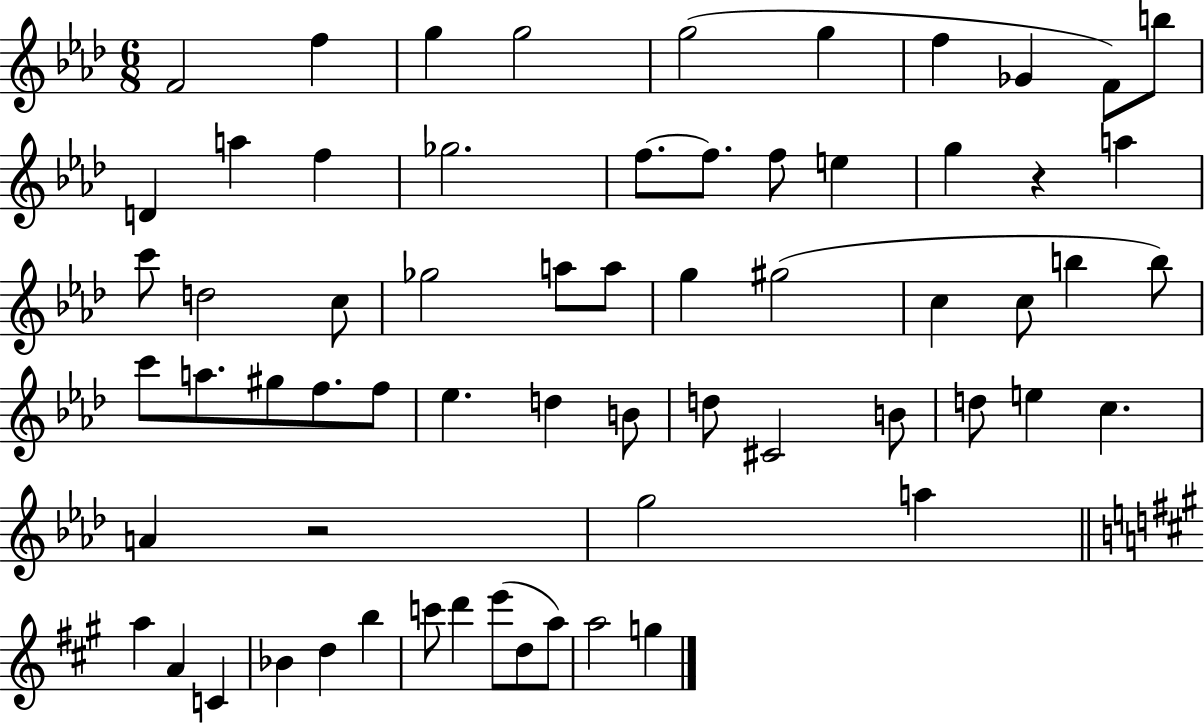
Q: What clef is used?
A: treble